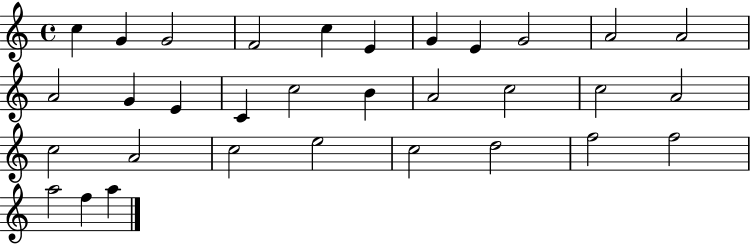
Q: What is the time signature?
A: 4/4